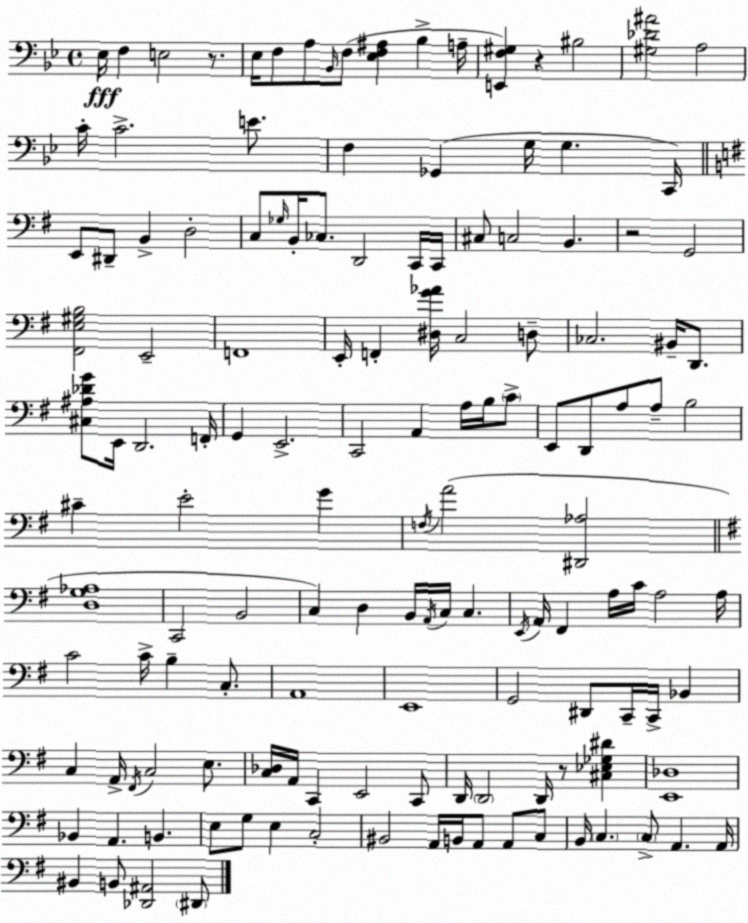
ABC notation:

X:1
T:
M:C
L:1/8
K:Gm clef=bass
!fff!E,/2 F,2 =E,4 z3/2 | E,/2 F, A, {B,,/2} (F, [E,F,^A,]2 !accent!B,2 !tenuto!=A,/2 | [=E,,F,^G,]2) z2 ^B,4 | [^G,_D^A]4 =A,4 |
.C/2 !accent!C6 =E3/2 | F,2 (_G,,2 =G,/2 =G,3 C,,/2) ||
K:Em clef=bass
E,, !tenuto!^D,, !accent!B,,2 .=D,4 | C, {_G,/2} .B,,/2 _C,3/2 D,,4 =C,,/2 =C,,/2 | ^C, =C,4 B,,3 | z4 G,,4 |
[F,,E,^G,B,]4 !tenuto!E,,4 | =F,,8 | .E,,/2 .=F,,2 [^D,G_A]/2 C,4 !tenuto!=D, | _C,6 !tenuto!^B,,/2 D,,3/2 |
[^C,^A,_DG] E,,/2 =D,,6 .=F,,/2 | G,,2 !accent!E,,6 | C,,4 A,,2 A,/2 B,/2 !accent!C | E,, D,, A, !tenuto!A, B,4 |
!tenuto!^C2 .E4 G2 | {/=F,/2} (A4 [^D,,_A,]4 ||
K:G clef=bass
[D,G,_A,]8 | C,,4 B,,4 | C,2) D,2 B,,/2 {/A,,/2} C,/2 C,3 | {/E,,/2} A,,/2 F,,2 A,/2 C/2 A,4 A,/2 |
C4 !accent!C/2 !tenuto!B,2 .C,3/2 | A,,8 | E,,8 | G,,4 ^D,, !tenuto!C,,/2 !accent!C,,/2 _B,,2 |
C,2 !accent!A,,/2 {/F,,/2} C,4 E,3/2 | [C,_D,]/2 A,,/2 C,,2 E,,4 C,, | D,,/2 D,,4 D,,/2 z [^C,_E,_G,^D]2 | [E,,_D,]8 |
_B,,2 A,,3 =B,,3 | E, G, E,2 .C,4 | ^B,,4 A,,/2 =B,,/2 A,, A,, C, | B,,/2 C,3 !accent!C, A,,3 A,,/2 |
^B,,2 =B,, [_D,,^A,,]4 ^D,, |]